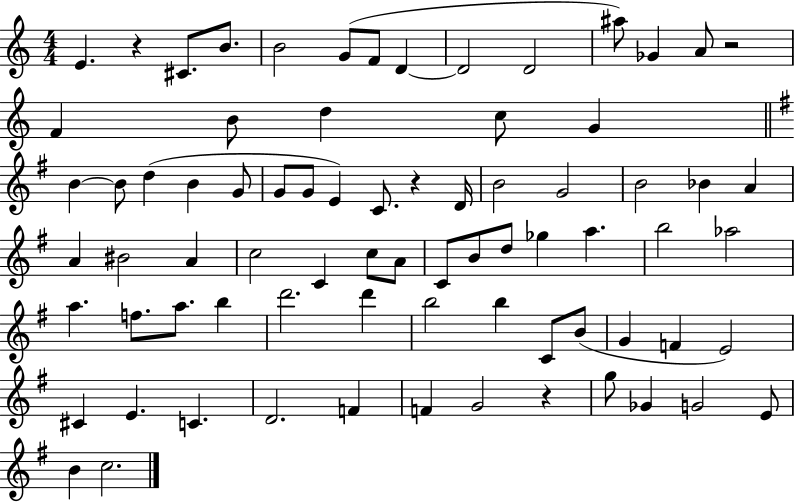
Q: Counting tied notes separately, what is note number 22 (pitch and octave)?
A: G4